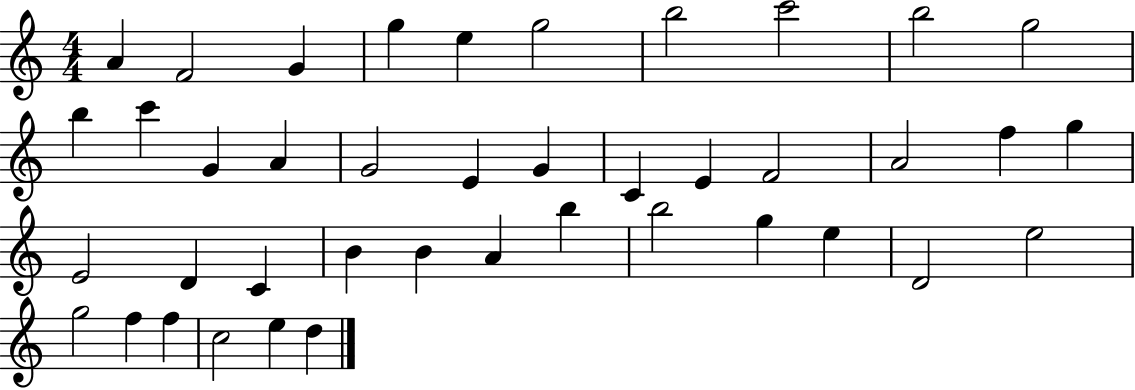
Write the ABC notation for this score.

X:1
T:
M:4/4
L:1/8
K:C
A2 F4 G2 | g2 e2 g4 | b4 c'4 | b4 g4 |
b2 c'2 G2 A2 | G4 E2 G2 | C2 E2 F4 | A4 f2 g2 |
E4 D2 C2 | B2 B2 A2 b2 | b4 g2 e2 | D4 e4 |
g4 f2 f2 | c4 e2 d2 |]